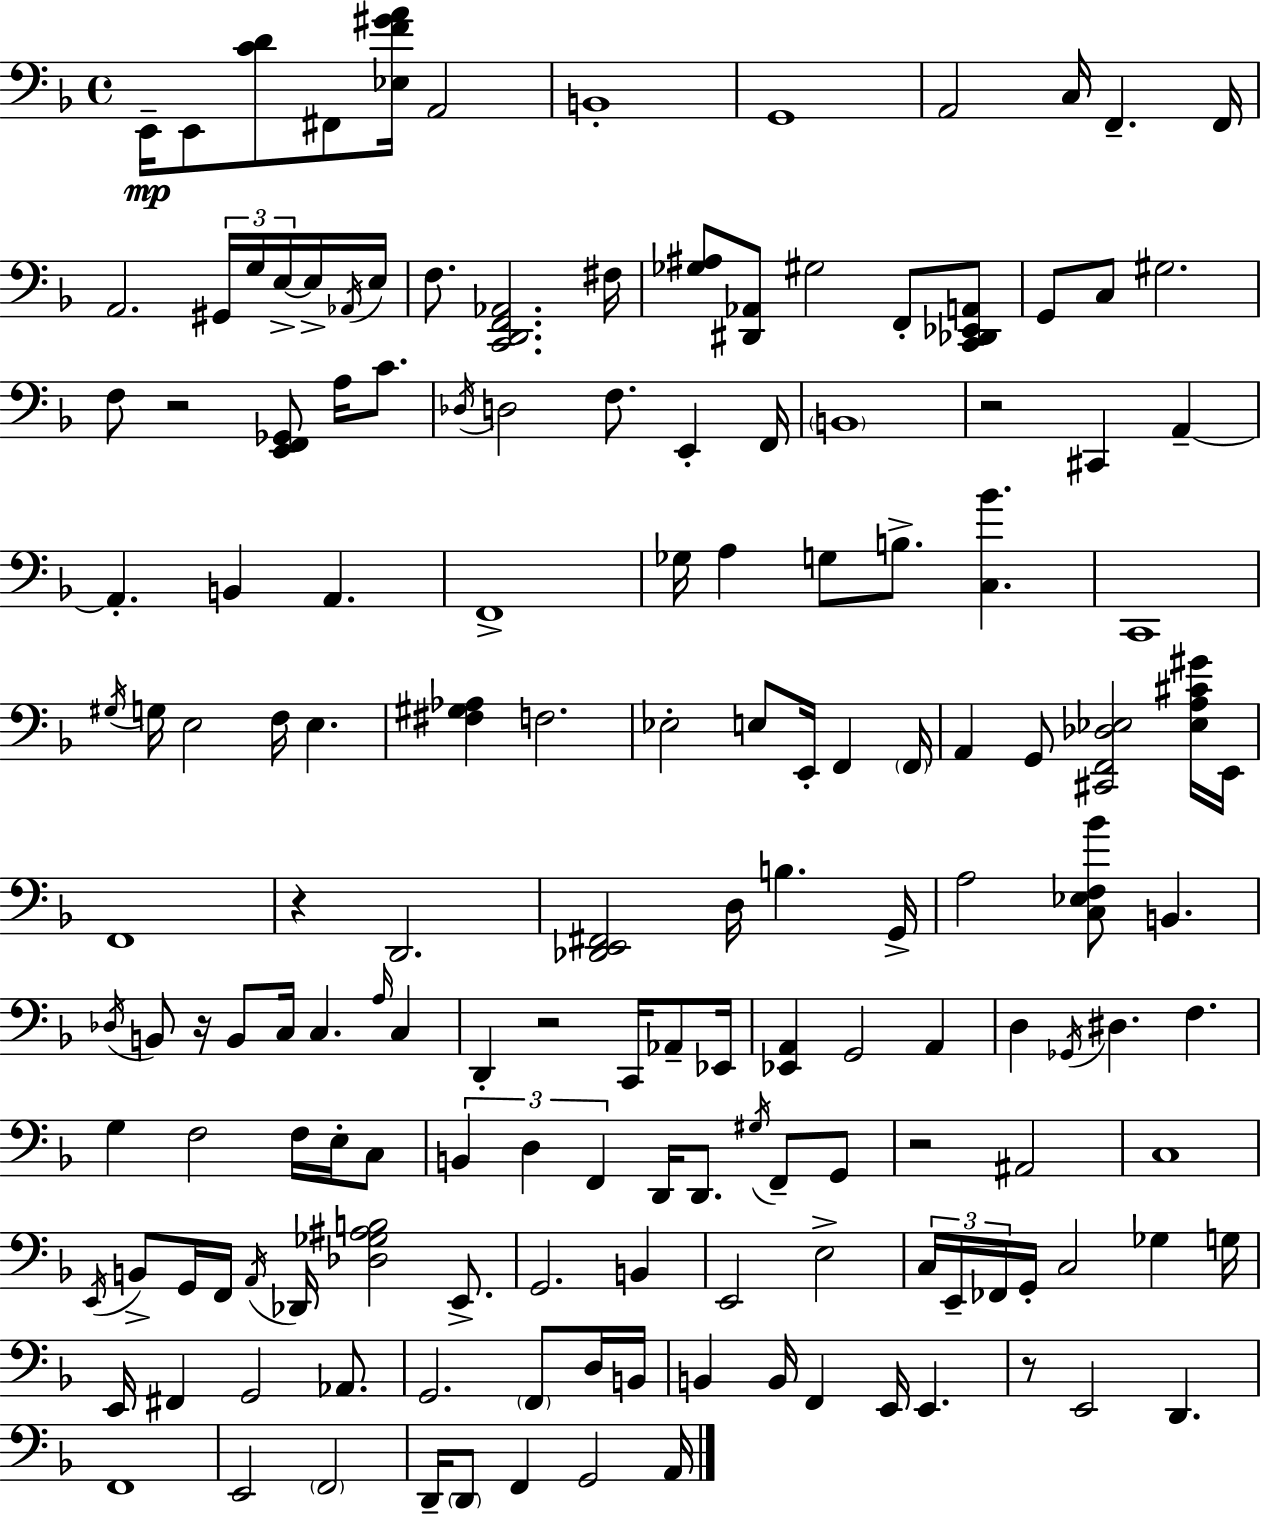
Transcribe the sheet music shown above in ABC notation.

X:1
T:
M:C
L:1/8
K:F clef=bass
!mp!!tenuto!E,,/2 E,, [CD] ^F,, [_E,=F^GA]/2 A,,4 | .=B,,8 | G,,8 | A,,4 C,/2 !tenuto!F,,3 F,,/2 |
A,,6 (3^G,,/2 =G,/2 !accent!E,/2- !accent!E,/2 {/_A,,/2} E,/2 | F,3/2 [C,,D,,F,,_A,,]6 ^F,/2 | [_G,^A,] [^D,,_A,,] ^G,4 .F,, [C,,_D,,_E,,=A,,] | G,, C, ^G,6 |
F, z4 [E,,F,,_G,,] A,/2 C3/2 | {/_D,/2} =D,4 F,3/2 .E,,2 F,,/2 | =B,,8 | z4 ^C,,2 !tenuto!A,,2- |
.A,,3 =B,,2 A,,3 | !accent!F,,8 | _G,/2 A,2 =G, !accent!=B,3/2 [C,_B]3 | C,,8 |
{/^G,/2} =G,/2 E,4 F,/2 E,3 | [^F,^G,_A,]2 =F,6 | ._E,4 =E, .=E,,/2 F,,2 F,,/2 | A,,2 G,, [^C,,F,,_D,_E,]4 [_E,A,^C^G]/2 =E,,/2 |
F,,8 | z2 D,,6 | [_D,,E,,^F,,]4 =D,/2 =B,3 !accent!G,,/2 | A,4 [C,_E,F,B] =B,,3 |
{/_D,/2} =B,, z/2 =B,, C,/2 C,3 {A,/2} C,2 | .D,,2 z4 C,,/2 !tenuto!_A,, _E,,/2 | [_E,,A,,]2 G,,4 A,,2 | D,2 {/_G,,/2} ^D,3 F,3 |
G,2 F,4 F,/2 .E,/2 C, | (3=B,,2 D,2 F,,2 D,,/2 D,,3/2 {/^G,/2} !tenuto!F,, =G,, | z4 ^A,,4 | C,8 |
{/E,,/2} !accent!=B,, G,,/2 F,,/2 {/A,,/2} _D,,/2 [_D,_G,^A,=B,]4 !accent!E,,3/2 | G,,6 =B,,2 | E,,4 !accent!E,4 | (3C,/2 !tenuto!E,,/2 _F,,/2 .G,,/2 C,4 _G,2 =G,/2 |
E,,/2 ^F,,2 G,,4 _A,,3/2 | G,,6 F,, D,/2 =B,,/2 | =B,,2 =B,,/2 F,,2 E,,/2 E,,3 | z E,,4 D,,3 |
F,,8 | E,,4 F,,4 | !tenuto!D,,/2 D,, F,,2 G,,4 A,,/2 |]